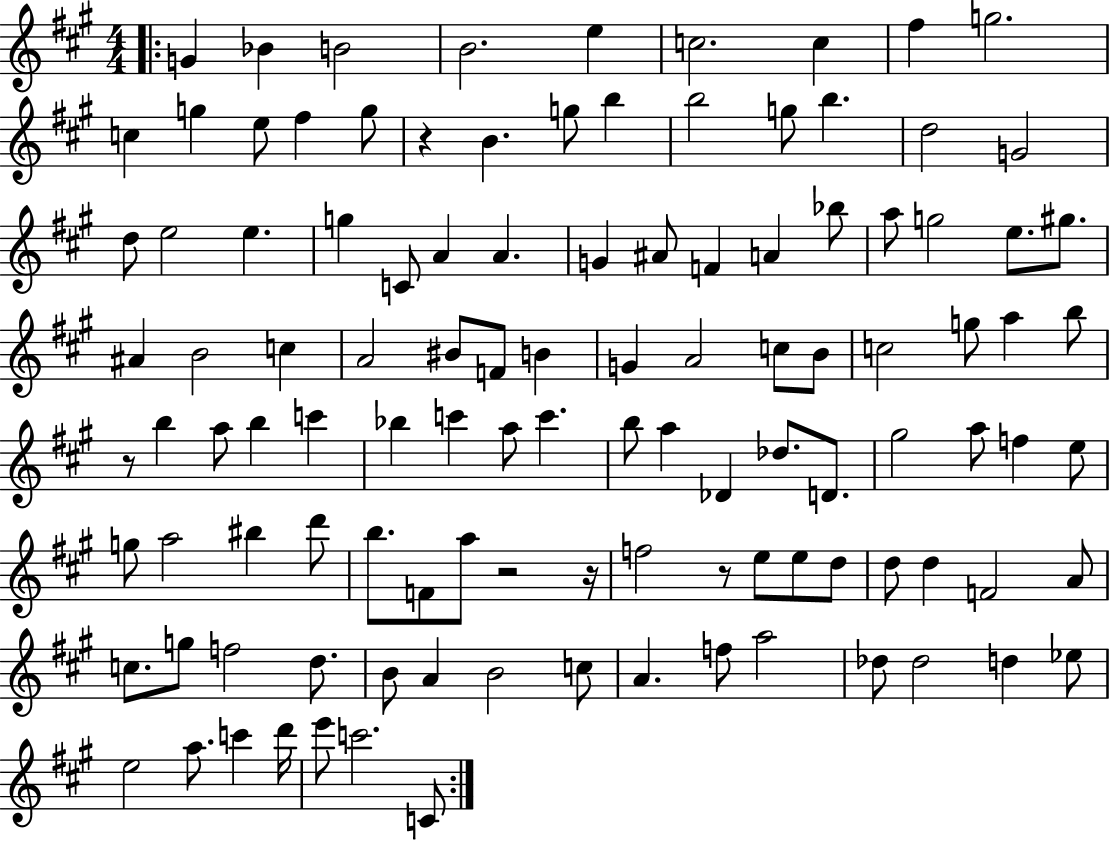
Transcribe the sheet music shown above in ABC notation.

X:1
T:
M:4/4
L:1/8
K:A
|: =G2 _B2 =B4 | B6 e2 | =c6 =c2 | f2 =g6 |
=c2 =g2 e f2 =g | z2 B3 =g b2 | b4 =g b3 | d4 =G4 |
d e4 e3 | =g2 =C A2 A3 | =G2 ^A =F2 =A2 _b | a =g4 e3/2 ^g3/2 |
^A2 B4 =c2 | A4 ^B =F =B2 | =G2 A4 =c B | =c4 =g a2 b |
z b2 a b2 =c'2 | _b2 =c'2 a =c'3 | b a2 _D2 _d3/2 =D3/2 | g4 a =f2 e |
=g a4 ^b2 d' | b3/2 =F a z4 z/2 | =f4 z e e d | d d2 =F4 A |
=c3/2 =g =f4 d3/2 | B A2 B4 =c | A3 =f a4 | _d _d4 =d2 _e |
e4 a3/2 =c'2 d'/2 | e' =c'6 =C :|